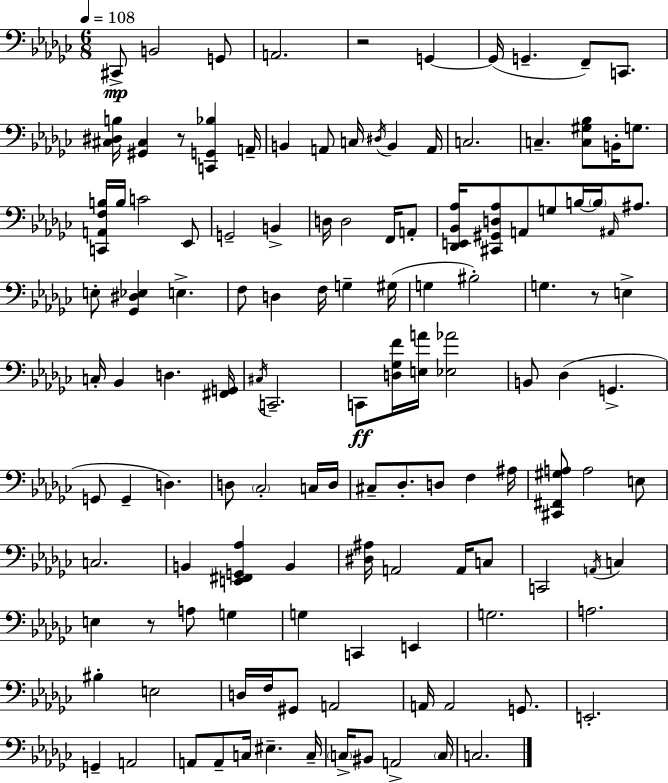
X:1
T:
M:6/8
L:1/8
Q:1/4=108
K:Ebm clef=bass
!mp!!accent!^C,, =B,,4 =G,, | =A,,6 | z4 =G,,2- | (=G,,/2 !tenuto!=G,,3 !tenuto!F,,) =C,,3/2 |
[^C,^D,=B,]/2 [^G,,^C,]2 z [=C,,=G,,_B,]2 !tenuto!=A,,/2 | =B,,2 =A,, =C,/2 {/^D,/2} =B,,2 =A,,/2 | =C,6 | !tenuto!=C,3 [=C,^G,B,] .=B,,/2 =G,3/2 |
[=C,,=A,,F,=B,]/2 =B,/2 =C4 E,, | !tenuto!=G,,4 !accent!=B,,2 | =D,/2 =D,4 F,,/2 .=A,, | [D,,=E,,B,,A,]/2 [^C,,^G,,=D,A,] =A,, =G, =B,/2- =B,/2 {^A,,/2} ^A,3/2 |
.=E, [G,,^D,_E,]2 !accent!=E,3 | F, =D,2 F,/2 !tenuto!=G,2 (^G,/2 | =G,2 .^B,4) | =G,3 z !accent!=E,2 |
.=C,/2 B,,2 =D,3 [^F,,=G,,]/2 | {/^C,/2} !tenuto!=C,,6 | !ff!=C,, [=D,G,F]/2 [=E,=A]/2 [_E,_A]4 | =B,, (D,2 !accent!=G,,3 |
=G,, !tenuto!=G,,2 =D,3) | =D, .C,4 =C,/2 =D,/2 | !tenuto!^C, .D,3/2 =D, F,2 ^A,/2 | [^C,,^F,,^G,=A,] =A,4 =E, |
=C,6 | =B,,2 [=E,,^F,,=G,,A,]2 =B,,2 | [^D,^A,]/2 =A,,4 =A,,/2 =C, | =C,,4 {/=A,,/2} =C,2 |
=E,2 z =A, =G,2 | =G,2 =C,,2 =E,,2 | =G,6 | =A,6 |
.^B,2 =E,4 | =D,/2 F,/2 ^G,, =A,,4 | =A,,/2 =A,,4 =G,,3/2 | .=E,,6 |
!tenuto!=G,,2 =A,,4 | =A,, !tenuto!=A,, =C,/2 !tenuto!^E,3 !tenuto!=C,/2 | !accent!=C,/2 ^B,, !accent!=A,,4 =C,/2 | =C,6 |]